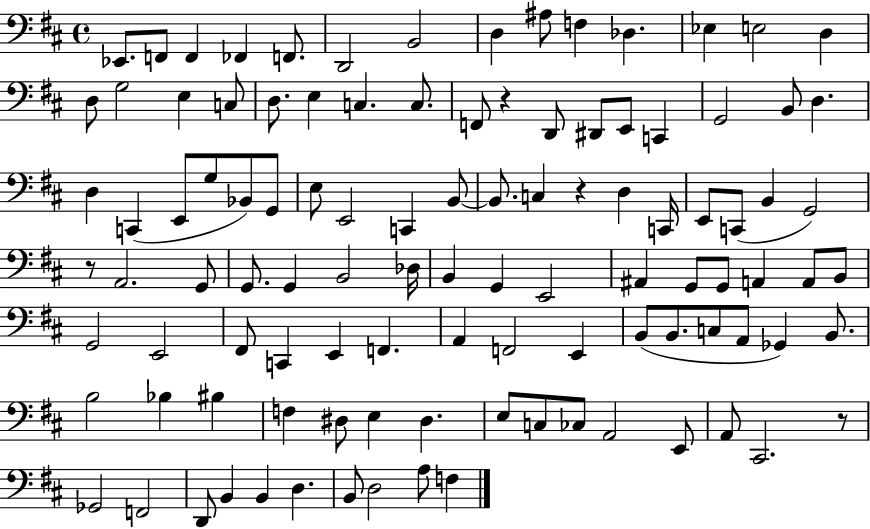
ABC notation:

X:1
T:
M:C
L:1/8
K:D clef=bass
_E,,3/2 =F,, =F,,2 _F,,2 =F,,3/2 | D,,4 B,,4 | D,2 ^A, =F,2 _D,3 | _E,2 =E,4 D,2 |
D, G,4 E,2 =C, | D,3/2 E,2 =C,3 =C,3/2 | =F,, z2 D,, ^D,, E,, =C,,2 | G,,4 B,, D,3 |
D,2 (=C,,2 E,, G, _B,,) G,, | E, E,,4 =C,,2 B,,- | B,,3/2 =C,2 z2 D,2 =C,,/2 | E,, (=C,, B,,2 G,,4) |
z A,,6 G,, | G,,3/2 G,,2 B,,4 _D,/2 | B,,2 G,,2 E,,4 | ^A,,2 G,, G,, =A,,2 =A,, B,, |
G,,4 E,,4 | F,, =C,,2 E,,2 =F,,3 | A,,2 =F,,4 E,,2 | (B,, B,,3/2 =C, A,, _G,,2) B,,3/2 |
B,4 _B,2 ^B,2 | =F,2 ^D, E,2 ^D,3 | E, =C, _C, A,,4 E,, | A,, C,,6 z |
_G,,4 =F,,4 | D,, B,,2 B,,2 D,3 | B,, D,4 A, =F,2 |]